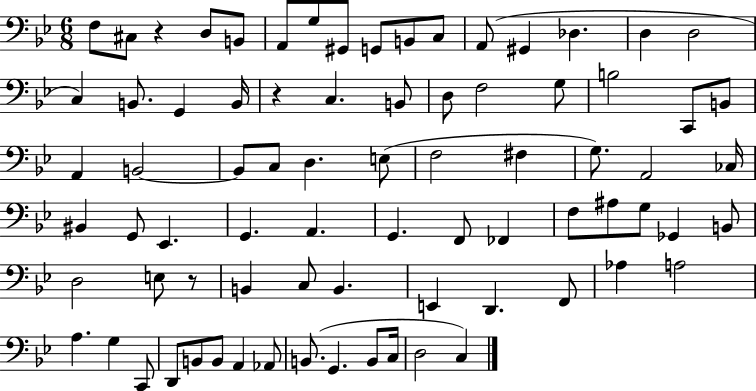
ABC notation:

X:1
T:
M:6/8
L:1/8
K:Bb clef=bass
F, ^C, z2 D, =B,, | A,, G, ^G,, =G,, =B,, C, | (A,, ^G,,2 _D,3 | D,2 D,4 |
C,2) =B,,3/2 G,,2 =B,,/2 | z2 C,3 =B,, | D, F,4 G, | =B,4 C,, =B,, |
A,,2 =B,,4- | =B,, C, D,3 (=E, | F,4 ^F,2 | G,3/2) A,,4 _C,/2 |
^B,,2 G,, E,,3 | G,,3 A,,3 | G,,3 F,, _F,,2 | F, ^A, G, _G,,2 =B,, |
D,4 =E, z | =B,,2 C, =B,,3 | =E,,2 D,,3 F,, | _A,2 =A,4 |
A,3 G,2 C,, | D,, =B,, =B,, A,,2 _A,, | (=B,,3/2 G,,3 =B,, C,/2 | D,4 C,2) |]